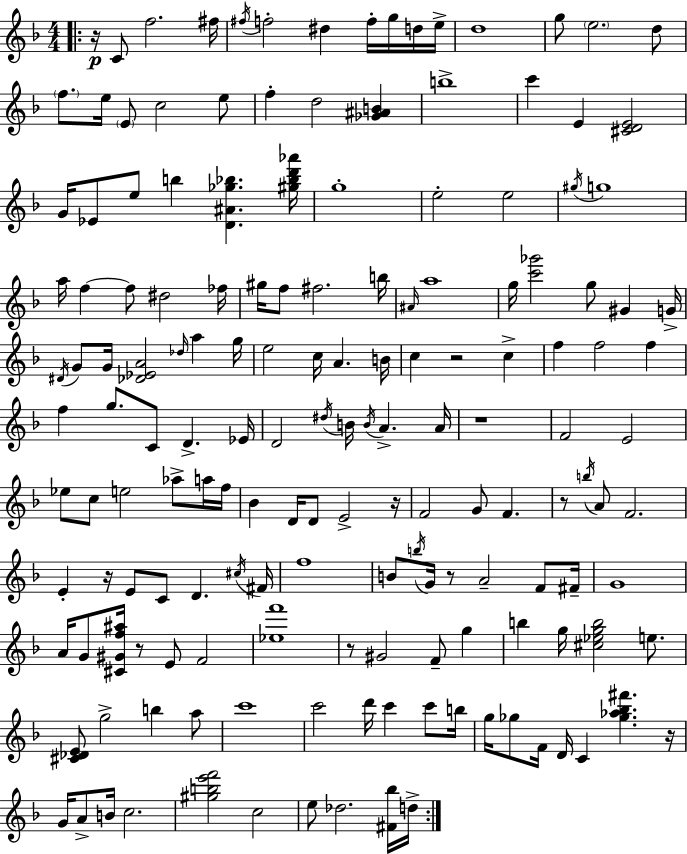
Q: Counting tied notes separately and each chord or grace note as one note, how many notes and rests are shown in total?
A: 161